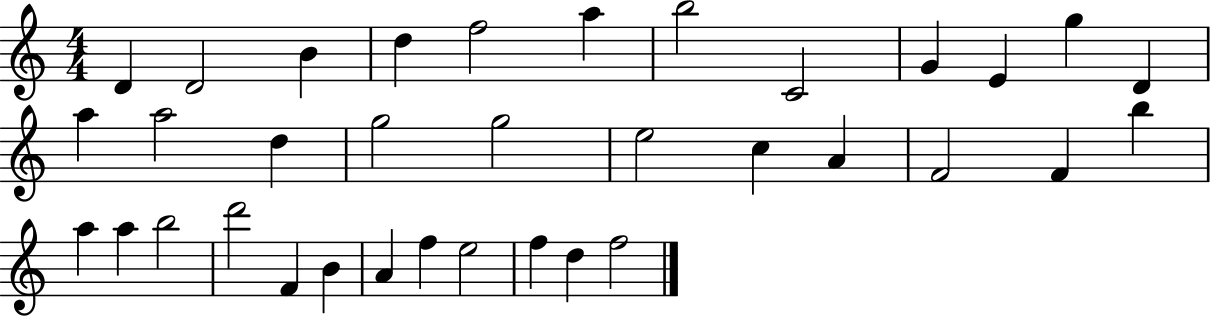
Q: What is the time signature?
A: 4/4